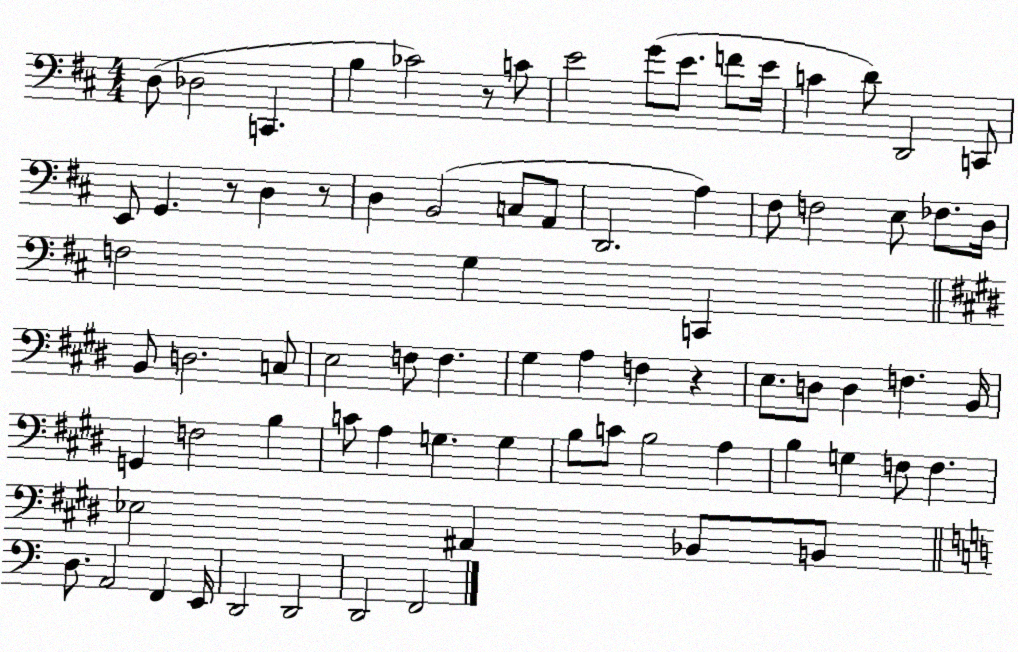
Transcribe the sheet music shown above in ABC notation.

X:1
T:
M:4/4
L:1/8
K:D clef=bass
(D, _D,4 =C,,3 | B,2 _C4) z =C | E4 (G E3/2 =F E/2 | =C2 D) D,,4 =C,, |
E,, G,,3 z D,2 z | D,2 (B,,4 =C, A,, | D,,6 A,2) | F, =F,4 E, _F,3/2 D,/2 |
=F,4 G,2 =C,,2 ||
K:E clef=bass
B,, =D,6 =C, | E,4 =F, =F,3 | G,2 A,2 =F,2 z2 | E,3/2 =D, =D,2 =F,3 B,,/2 |
=G,,2 =F,4 B,2 | =C A,2 =G,3 =G,2 | B, =C B,4 A,2 | B,2 =G,2 =F, =F,3 |
_E,4 ^A,,2 _B,, =B,, ||
K:Am clef=bass
D,3/2 A,,4 F,,2 E,,/2 | D,,4 D,,4 | D,,4 F,,4 |]